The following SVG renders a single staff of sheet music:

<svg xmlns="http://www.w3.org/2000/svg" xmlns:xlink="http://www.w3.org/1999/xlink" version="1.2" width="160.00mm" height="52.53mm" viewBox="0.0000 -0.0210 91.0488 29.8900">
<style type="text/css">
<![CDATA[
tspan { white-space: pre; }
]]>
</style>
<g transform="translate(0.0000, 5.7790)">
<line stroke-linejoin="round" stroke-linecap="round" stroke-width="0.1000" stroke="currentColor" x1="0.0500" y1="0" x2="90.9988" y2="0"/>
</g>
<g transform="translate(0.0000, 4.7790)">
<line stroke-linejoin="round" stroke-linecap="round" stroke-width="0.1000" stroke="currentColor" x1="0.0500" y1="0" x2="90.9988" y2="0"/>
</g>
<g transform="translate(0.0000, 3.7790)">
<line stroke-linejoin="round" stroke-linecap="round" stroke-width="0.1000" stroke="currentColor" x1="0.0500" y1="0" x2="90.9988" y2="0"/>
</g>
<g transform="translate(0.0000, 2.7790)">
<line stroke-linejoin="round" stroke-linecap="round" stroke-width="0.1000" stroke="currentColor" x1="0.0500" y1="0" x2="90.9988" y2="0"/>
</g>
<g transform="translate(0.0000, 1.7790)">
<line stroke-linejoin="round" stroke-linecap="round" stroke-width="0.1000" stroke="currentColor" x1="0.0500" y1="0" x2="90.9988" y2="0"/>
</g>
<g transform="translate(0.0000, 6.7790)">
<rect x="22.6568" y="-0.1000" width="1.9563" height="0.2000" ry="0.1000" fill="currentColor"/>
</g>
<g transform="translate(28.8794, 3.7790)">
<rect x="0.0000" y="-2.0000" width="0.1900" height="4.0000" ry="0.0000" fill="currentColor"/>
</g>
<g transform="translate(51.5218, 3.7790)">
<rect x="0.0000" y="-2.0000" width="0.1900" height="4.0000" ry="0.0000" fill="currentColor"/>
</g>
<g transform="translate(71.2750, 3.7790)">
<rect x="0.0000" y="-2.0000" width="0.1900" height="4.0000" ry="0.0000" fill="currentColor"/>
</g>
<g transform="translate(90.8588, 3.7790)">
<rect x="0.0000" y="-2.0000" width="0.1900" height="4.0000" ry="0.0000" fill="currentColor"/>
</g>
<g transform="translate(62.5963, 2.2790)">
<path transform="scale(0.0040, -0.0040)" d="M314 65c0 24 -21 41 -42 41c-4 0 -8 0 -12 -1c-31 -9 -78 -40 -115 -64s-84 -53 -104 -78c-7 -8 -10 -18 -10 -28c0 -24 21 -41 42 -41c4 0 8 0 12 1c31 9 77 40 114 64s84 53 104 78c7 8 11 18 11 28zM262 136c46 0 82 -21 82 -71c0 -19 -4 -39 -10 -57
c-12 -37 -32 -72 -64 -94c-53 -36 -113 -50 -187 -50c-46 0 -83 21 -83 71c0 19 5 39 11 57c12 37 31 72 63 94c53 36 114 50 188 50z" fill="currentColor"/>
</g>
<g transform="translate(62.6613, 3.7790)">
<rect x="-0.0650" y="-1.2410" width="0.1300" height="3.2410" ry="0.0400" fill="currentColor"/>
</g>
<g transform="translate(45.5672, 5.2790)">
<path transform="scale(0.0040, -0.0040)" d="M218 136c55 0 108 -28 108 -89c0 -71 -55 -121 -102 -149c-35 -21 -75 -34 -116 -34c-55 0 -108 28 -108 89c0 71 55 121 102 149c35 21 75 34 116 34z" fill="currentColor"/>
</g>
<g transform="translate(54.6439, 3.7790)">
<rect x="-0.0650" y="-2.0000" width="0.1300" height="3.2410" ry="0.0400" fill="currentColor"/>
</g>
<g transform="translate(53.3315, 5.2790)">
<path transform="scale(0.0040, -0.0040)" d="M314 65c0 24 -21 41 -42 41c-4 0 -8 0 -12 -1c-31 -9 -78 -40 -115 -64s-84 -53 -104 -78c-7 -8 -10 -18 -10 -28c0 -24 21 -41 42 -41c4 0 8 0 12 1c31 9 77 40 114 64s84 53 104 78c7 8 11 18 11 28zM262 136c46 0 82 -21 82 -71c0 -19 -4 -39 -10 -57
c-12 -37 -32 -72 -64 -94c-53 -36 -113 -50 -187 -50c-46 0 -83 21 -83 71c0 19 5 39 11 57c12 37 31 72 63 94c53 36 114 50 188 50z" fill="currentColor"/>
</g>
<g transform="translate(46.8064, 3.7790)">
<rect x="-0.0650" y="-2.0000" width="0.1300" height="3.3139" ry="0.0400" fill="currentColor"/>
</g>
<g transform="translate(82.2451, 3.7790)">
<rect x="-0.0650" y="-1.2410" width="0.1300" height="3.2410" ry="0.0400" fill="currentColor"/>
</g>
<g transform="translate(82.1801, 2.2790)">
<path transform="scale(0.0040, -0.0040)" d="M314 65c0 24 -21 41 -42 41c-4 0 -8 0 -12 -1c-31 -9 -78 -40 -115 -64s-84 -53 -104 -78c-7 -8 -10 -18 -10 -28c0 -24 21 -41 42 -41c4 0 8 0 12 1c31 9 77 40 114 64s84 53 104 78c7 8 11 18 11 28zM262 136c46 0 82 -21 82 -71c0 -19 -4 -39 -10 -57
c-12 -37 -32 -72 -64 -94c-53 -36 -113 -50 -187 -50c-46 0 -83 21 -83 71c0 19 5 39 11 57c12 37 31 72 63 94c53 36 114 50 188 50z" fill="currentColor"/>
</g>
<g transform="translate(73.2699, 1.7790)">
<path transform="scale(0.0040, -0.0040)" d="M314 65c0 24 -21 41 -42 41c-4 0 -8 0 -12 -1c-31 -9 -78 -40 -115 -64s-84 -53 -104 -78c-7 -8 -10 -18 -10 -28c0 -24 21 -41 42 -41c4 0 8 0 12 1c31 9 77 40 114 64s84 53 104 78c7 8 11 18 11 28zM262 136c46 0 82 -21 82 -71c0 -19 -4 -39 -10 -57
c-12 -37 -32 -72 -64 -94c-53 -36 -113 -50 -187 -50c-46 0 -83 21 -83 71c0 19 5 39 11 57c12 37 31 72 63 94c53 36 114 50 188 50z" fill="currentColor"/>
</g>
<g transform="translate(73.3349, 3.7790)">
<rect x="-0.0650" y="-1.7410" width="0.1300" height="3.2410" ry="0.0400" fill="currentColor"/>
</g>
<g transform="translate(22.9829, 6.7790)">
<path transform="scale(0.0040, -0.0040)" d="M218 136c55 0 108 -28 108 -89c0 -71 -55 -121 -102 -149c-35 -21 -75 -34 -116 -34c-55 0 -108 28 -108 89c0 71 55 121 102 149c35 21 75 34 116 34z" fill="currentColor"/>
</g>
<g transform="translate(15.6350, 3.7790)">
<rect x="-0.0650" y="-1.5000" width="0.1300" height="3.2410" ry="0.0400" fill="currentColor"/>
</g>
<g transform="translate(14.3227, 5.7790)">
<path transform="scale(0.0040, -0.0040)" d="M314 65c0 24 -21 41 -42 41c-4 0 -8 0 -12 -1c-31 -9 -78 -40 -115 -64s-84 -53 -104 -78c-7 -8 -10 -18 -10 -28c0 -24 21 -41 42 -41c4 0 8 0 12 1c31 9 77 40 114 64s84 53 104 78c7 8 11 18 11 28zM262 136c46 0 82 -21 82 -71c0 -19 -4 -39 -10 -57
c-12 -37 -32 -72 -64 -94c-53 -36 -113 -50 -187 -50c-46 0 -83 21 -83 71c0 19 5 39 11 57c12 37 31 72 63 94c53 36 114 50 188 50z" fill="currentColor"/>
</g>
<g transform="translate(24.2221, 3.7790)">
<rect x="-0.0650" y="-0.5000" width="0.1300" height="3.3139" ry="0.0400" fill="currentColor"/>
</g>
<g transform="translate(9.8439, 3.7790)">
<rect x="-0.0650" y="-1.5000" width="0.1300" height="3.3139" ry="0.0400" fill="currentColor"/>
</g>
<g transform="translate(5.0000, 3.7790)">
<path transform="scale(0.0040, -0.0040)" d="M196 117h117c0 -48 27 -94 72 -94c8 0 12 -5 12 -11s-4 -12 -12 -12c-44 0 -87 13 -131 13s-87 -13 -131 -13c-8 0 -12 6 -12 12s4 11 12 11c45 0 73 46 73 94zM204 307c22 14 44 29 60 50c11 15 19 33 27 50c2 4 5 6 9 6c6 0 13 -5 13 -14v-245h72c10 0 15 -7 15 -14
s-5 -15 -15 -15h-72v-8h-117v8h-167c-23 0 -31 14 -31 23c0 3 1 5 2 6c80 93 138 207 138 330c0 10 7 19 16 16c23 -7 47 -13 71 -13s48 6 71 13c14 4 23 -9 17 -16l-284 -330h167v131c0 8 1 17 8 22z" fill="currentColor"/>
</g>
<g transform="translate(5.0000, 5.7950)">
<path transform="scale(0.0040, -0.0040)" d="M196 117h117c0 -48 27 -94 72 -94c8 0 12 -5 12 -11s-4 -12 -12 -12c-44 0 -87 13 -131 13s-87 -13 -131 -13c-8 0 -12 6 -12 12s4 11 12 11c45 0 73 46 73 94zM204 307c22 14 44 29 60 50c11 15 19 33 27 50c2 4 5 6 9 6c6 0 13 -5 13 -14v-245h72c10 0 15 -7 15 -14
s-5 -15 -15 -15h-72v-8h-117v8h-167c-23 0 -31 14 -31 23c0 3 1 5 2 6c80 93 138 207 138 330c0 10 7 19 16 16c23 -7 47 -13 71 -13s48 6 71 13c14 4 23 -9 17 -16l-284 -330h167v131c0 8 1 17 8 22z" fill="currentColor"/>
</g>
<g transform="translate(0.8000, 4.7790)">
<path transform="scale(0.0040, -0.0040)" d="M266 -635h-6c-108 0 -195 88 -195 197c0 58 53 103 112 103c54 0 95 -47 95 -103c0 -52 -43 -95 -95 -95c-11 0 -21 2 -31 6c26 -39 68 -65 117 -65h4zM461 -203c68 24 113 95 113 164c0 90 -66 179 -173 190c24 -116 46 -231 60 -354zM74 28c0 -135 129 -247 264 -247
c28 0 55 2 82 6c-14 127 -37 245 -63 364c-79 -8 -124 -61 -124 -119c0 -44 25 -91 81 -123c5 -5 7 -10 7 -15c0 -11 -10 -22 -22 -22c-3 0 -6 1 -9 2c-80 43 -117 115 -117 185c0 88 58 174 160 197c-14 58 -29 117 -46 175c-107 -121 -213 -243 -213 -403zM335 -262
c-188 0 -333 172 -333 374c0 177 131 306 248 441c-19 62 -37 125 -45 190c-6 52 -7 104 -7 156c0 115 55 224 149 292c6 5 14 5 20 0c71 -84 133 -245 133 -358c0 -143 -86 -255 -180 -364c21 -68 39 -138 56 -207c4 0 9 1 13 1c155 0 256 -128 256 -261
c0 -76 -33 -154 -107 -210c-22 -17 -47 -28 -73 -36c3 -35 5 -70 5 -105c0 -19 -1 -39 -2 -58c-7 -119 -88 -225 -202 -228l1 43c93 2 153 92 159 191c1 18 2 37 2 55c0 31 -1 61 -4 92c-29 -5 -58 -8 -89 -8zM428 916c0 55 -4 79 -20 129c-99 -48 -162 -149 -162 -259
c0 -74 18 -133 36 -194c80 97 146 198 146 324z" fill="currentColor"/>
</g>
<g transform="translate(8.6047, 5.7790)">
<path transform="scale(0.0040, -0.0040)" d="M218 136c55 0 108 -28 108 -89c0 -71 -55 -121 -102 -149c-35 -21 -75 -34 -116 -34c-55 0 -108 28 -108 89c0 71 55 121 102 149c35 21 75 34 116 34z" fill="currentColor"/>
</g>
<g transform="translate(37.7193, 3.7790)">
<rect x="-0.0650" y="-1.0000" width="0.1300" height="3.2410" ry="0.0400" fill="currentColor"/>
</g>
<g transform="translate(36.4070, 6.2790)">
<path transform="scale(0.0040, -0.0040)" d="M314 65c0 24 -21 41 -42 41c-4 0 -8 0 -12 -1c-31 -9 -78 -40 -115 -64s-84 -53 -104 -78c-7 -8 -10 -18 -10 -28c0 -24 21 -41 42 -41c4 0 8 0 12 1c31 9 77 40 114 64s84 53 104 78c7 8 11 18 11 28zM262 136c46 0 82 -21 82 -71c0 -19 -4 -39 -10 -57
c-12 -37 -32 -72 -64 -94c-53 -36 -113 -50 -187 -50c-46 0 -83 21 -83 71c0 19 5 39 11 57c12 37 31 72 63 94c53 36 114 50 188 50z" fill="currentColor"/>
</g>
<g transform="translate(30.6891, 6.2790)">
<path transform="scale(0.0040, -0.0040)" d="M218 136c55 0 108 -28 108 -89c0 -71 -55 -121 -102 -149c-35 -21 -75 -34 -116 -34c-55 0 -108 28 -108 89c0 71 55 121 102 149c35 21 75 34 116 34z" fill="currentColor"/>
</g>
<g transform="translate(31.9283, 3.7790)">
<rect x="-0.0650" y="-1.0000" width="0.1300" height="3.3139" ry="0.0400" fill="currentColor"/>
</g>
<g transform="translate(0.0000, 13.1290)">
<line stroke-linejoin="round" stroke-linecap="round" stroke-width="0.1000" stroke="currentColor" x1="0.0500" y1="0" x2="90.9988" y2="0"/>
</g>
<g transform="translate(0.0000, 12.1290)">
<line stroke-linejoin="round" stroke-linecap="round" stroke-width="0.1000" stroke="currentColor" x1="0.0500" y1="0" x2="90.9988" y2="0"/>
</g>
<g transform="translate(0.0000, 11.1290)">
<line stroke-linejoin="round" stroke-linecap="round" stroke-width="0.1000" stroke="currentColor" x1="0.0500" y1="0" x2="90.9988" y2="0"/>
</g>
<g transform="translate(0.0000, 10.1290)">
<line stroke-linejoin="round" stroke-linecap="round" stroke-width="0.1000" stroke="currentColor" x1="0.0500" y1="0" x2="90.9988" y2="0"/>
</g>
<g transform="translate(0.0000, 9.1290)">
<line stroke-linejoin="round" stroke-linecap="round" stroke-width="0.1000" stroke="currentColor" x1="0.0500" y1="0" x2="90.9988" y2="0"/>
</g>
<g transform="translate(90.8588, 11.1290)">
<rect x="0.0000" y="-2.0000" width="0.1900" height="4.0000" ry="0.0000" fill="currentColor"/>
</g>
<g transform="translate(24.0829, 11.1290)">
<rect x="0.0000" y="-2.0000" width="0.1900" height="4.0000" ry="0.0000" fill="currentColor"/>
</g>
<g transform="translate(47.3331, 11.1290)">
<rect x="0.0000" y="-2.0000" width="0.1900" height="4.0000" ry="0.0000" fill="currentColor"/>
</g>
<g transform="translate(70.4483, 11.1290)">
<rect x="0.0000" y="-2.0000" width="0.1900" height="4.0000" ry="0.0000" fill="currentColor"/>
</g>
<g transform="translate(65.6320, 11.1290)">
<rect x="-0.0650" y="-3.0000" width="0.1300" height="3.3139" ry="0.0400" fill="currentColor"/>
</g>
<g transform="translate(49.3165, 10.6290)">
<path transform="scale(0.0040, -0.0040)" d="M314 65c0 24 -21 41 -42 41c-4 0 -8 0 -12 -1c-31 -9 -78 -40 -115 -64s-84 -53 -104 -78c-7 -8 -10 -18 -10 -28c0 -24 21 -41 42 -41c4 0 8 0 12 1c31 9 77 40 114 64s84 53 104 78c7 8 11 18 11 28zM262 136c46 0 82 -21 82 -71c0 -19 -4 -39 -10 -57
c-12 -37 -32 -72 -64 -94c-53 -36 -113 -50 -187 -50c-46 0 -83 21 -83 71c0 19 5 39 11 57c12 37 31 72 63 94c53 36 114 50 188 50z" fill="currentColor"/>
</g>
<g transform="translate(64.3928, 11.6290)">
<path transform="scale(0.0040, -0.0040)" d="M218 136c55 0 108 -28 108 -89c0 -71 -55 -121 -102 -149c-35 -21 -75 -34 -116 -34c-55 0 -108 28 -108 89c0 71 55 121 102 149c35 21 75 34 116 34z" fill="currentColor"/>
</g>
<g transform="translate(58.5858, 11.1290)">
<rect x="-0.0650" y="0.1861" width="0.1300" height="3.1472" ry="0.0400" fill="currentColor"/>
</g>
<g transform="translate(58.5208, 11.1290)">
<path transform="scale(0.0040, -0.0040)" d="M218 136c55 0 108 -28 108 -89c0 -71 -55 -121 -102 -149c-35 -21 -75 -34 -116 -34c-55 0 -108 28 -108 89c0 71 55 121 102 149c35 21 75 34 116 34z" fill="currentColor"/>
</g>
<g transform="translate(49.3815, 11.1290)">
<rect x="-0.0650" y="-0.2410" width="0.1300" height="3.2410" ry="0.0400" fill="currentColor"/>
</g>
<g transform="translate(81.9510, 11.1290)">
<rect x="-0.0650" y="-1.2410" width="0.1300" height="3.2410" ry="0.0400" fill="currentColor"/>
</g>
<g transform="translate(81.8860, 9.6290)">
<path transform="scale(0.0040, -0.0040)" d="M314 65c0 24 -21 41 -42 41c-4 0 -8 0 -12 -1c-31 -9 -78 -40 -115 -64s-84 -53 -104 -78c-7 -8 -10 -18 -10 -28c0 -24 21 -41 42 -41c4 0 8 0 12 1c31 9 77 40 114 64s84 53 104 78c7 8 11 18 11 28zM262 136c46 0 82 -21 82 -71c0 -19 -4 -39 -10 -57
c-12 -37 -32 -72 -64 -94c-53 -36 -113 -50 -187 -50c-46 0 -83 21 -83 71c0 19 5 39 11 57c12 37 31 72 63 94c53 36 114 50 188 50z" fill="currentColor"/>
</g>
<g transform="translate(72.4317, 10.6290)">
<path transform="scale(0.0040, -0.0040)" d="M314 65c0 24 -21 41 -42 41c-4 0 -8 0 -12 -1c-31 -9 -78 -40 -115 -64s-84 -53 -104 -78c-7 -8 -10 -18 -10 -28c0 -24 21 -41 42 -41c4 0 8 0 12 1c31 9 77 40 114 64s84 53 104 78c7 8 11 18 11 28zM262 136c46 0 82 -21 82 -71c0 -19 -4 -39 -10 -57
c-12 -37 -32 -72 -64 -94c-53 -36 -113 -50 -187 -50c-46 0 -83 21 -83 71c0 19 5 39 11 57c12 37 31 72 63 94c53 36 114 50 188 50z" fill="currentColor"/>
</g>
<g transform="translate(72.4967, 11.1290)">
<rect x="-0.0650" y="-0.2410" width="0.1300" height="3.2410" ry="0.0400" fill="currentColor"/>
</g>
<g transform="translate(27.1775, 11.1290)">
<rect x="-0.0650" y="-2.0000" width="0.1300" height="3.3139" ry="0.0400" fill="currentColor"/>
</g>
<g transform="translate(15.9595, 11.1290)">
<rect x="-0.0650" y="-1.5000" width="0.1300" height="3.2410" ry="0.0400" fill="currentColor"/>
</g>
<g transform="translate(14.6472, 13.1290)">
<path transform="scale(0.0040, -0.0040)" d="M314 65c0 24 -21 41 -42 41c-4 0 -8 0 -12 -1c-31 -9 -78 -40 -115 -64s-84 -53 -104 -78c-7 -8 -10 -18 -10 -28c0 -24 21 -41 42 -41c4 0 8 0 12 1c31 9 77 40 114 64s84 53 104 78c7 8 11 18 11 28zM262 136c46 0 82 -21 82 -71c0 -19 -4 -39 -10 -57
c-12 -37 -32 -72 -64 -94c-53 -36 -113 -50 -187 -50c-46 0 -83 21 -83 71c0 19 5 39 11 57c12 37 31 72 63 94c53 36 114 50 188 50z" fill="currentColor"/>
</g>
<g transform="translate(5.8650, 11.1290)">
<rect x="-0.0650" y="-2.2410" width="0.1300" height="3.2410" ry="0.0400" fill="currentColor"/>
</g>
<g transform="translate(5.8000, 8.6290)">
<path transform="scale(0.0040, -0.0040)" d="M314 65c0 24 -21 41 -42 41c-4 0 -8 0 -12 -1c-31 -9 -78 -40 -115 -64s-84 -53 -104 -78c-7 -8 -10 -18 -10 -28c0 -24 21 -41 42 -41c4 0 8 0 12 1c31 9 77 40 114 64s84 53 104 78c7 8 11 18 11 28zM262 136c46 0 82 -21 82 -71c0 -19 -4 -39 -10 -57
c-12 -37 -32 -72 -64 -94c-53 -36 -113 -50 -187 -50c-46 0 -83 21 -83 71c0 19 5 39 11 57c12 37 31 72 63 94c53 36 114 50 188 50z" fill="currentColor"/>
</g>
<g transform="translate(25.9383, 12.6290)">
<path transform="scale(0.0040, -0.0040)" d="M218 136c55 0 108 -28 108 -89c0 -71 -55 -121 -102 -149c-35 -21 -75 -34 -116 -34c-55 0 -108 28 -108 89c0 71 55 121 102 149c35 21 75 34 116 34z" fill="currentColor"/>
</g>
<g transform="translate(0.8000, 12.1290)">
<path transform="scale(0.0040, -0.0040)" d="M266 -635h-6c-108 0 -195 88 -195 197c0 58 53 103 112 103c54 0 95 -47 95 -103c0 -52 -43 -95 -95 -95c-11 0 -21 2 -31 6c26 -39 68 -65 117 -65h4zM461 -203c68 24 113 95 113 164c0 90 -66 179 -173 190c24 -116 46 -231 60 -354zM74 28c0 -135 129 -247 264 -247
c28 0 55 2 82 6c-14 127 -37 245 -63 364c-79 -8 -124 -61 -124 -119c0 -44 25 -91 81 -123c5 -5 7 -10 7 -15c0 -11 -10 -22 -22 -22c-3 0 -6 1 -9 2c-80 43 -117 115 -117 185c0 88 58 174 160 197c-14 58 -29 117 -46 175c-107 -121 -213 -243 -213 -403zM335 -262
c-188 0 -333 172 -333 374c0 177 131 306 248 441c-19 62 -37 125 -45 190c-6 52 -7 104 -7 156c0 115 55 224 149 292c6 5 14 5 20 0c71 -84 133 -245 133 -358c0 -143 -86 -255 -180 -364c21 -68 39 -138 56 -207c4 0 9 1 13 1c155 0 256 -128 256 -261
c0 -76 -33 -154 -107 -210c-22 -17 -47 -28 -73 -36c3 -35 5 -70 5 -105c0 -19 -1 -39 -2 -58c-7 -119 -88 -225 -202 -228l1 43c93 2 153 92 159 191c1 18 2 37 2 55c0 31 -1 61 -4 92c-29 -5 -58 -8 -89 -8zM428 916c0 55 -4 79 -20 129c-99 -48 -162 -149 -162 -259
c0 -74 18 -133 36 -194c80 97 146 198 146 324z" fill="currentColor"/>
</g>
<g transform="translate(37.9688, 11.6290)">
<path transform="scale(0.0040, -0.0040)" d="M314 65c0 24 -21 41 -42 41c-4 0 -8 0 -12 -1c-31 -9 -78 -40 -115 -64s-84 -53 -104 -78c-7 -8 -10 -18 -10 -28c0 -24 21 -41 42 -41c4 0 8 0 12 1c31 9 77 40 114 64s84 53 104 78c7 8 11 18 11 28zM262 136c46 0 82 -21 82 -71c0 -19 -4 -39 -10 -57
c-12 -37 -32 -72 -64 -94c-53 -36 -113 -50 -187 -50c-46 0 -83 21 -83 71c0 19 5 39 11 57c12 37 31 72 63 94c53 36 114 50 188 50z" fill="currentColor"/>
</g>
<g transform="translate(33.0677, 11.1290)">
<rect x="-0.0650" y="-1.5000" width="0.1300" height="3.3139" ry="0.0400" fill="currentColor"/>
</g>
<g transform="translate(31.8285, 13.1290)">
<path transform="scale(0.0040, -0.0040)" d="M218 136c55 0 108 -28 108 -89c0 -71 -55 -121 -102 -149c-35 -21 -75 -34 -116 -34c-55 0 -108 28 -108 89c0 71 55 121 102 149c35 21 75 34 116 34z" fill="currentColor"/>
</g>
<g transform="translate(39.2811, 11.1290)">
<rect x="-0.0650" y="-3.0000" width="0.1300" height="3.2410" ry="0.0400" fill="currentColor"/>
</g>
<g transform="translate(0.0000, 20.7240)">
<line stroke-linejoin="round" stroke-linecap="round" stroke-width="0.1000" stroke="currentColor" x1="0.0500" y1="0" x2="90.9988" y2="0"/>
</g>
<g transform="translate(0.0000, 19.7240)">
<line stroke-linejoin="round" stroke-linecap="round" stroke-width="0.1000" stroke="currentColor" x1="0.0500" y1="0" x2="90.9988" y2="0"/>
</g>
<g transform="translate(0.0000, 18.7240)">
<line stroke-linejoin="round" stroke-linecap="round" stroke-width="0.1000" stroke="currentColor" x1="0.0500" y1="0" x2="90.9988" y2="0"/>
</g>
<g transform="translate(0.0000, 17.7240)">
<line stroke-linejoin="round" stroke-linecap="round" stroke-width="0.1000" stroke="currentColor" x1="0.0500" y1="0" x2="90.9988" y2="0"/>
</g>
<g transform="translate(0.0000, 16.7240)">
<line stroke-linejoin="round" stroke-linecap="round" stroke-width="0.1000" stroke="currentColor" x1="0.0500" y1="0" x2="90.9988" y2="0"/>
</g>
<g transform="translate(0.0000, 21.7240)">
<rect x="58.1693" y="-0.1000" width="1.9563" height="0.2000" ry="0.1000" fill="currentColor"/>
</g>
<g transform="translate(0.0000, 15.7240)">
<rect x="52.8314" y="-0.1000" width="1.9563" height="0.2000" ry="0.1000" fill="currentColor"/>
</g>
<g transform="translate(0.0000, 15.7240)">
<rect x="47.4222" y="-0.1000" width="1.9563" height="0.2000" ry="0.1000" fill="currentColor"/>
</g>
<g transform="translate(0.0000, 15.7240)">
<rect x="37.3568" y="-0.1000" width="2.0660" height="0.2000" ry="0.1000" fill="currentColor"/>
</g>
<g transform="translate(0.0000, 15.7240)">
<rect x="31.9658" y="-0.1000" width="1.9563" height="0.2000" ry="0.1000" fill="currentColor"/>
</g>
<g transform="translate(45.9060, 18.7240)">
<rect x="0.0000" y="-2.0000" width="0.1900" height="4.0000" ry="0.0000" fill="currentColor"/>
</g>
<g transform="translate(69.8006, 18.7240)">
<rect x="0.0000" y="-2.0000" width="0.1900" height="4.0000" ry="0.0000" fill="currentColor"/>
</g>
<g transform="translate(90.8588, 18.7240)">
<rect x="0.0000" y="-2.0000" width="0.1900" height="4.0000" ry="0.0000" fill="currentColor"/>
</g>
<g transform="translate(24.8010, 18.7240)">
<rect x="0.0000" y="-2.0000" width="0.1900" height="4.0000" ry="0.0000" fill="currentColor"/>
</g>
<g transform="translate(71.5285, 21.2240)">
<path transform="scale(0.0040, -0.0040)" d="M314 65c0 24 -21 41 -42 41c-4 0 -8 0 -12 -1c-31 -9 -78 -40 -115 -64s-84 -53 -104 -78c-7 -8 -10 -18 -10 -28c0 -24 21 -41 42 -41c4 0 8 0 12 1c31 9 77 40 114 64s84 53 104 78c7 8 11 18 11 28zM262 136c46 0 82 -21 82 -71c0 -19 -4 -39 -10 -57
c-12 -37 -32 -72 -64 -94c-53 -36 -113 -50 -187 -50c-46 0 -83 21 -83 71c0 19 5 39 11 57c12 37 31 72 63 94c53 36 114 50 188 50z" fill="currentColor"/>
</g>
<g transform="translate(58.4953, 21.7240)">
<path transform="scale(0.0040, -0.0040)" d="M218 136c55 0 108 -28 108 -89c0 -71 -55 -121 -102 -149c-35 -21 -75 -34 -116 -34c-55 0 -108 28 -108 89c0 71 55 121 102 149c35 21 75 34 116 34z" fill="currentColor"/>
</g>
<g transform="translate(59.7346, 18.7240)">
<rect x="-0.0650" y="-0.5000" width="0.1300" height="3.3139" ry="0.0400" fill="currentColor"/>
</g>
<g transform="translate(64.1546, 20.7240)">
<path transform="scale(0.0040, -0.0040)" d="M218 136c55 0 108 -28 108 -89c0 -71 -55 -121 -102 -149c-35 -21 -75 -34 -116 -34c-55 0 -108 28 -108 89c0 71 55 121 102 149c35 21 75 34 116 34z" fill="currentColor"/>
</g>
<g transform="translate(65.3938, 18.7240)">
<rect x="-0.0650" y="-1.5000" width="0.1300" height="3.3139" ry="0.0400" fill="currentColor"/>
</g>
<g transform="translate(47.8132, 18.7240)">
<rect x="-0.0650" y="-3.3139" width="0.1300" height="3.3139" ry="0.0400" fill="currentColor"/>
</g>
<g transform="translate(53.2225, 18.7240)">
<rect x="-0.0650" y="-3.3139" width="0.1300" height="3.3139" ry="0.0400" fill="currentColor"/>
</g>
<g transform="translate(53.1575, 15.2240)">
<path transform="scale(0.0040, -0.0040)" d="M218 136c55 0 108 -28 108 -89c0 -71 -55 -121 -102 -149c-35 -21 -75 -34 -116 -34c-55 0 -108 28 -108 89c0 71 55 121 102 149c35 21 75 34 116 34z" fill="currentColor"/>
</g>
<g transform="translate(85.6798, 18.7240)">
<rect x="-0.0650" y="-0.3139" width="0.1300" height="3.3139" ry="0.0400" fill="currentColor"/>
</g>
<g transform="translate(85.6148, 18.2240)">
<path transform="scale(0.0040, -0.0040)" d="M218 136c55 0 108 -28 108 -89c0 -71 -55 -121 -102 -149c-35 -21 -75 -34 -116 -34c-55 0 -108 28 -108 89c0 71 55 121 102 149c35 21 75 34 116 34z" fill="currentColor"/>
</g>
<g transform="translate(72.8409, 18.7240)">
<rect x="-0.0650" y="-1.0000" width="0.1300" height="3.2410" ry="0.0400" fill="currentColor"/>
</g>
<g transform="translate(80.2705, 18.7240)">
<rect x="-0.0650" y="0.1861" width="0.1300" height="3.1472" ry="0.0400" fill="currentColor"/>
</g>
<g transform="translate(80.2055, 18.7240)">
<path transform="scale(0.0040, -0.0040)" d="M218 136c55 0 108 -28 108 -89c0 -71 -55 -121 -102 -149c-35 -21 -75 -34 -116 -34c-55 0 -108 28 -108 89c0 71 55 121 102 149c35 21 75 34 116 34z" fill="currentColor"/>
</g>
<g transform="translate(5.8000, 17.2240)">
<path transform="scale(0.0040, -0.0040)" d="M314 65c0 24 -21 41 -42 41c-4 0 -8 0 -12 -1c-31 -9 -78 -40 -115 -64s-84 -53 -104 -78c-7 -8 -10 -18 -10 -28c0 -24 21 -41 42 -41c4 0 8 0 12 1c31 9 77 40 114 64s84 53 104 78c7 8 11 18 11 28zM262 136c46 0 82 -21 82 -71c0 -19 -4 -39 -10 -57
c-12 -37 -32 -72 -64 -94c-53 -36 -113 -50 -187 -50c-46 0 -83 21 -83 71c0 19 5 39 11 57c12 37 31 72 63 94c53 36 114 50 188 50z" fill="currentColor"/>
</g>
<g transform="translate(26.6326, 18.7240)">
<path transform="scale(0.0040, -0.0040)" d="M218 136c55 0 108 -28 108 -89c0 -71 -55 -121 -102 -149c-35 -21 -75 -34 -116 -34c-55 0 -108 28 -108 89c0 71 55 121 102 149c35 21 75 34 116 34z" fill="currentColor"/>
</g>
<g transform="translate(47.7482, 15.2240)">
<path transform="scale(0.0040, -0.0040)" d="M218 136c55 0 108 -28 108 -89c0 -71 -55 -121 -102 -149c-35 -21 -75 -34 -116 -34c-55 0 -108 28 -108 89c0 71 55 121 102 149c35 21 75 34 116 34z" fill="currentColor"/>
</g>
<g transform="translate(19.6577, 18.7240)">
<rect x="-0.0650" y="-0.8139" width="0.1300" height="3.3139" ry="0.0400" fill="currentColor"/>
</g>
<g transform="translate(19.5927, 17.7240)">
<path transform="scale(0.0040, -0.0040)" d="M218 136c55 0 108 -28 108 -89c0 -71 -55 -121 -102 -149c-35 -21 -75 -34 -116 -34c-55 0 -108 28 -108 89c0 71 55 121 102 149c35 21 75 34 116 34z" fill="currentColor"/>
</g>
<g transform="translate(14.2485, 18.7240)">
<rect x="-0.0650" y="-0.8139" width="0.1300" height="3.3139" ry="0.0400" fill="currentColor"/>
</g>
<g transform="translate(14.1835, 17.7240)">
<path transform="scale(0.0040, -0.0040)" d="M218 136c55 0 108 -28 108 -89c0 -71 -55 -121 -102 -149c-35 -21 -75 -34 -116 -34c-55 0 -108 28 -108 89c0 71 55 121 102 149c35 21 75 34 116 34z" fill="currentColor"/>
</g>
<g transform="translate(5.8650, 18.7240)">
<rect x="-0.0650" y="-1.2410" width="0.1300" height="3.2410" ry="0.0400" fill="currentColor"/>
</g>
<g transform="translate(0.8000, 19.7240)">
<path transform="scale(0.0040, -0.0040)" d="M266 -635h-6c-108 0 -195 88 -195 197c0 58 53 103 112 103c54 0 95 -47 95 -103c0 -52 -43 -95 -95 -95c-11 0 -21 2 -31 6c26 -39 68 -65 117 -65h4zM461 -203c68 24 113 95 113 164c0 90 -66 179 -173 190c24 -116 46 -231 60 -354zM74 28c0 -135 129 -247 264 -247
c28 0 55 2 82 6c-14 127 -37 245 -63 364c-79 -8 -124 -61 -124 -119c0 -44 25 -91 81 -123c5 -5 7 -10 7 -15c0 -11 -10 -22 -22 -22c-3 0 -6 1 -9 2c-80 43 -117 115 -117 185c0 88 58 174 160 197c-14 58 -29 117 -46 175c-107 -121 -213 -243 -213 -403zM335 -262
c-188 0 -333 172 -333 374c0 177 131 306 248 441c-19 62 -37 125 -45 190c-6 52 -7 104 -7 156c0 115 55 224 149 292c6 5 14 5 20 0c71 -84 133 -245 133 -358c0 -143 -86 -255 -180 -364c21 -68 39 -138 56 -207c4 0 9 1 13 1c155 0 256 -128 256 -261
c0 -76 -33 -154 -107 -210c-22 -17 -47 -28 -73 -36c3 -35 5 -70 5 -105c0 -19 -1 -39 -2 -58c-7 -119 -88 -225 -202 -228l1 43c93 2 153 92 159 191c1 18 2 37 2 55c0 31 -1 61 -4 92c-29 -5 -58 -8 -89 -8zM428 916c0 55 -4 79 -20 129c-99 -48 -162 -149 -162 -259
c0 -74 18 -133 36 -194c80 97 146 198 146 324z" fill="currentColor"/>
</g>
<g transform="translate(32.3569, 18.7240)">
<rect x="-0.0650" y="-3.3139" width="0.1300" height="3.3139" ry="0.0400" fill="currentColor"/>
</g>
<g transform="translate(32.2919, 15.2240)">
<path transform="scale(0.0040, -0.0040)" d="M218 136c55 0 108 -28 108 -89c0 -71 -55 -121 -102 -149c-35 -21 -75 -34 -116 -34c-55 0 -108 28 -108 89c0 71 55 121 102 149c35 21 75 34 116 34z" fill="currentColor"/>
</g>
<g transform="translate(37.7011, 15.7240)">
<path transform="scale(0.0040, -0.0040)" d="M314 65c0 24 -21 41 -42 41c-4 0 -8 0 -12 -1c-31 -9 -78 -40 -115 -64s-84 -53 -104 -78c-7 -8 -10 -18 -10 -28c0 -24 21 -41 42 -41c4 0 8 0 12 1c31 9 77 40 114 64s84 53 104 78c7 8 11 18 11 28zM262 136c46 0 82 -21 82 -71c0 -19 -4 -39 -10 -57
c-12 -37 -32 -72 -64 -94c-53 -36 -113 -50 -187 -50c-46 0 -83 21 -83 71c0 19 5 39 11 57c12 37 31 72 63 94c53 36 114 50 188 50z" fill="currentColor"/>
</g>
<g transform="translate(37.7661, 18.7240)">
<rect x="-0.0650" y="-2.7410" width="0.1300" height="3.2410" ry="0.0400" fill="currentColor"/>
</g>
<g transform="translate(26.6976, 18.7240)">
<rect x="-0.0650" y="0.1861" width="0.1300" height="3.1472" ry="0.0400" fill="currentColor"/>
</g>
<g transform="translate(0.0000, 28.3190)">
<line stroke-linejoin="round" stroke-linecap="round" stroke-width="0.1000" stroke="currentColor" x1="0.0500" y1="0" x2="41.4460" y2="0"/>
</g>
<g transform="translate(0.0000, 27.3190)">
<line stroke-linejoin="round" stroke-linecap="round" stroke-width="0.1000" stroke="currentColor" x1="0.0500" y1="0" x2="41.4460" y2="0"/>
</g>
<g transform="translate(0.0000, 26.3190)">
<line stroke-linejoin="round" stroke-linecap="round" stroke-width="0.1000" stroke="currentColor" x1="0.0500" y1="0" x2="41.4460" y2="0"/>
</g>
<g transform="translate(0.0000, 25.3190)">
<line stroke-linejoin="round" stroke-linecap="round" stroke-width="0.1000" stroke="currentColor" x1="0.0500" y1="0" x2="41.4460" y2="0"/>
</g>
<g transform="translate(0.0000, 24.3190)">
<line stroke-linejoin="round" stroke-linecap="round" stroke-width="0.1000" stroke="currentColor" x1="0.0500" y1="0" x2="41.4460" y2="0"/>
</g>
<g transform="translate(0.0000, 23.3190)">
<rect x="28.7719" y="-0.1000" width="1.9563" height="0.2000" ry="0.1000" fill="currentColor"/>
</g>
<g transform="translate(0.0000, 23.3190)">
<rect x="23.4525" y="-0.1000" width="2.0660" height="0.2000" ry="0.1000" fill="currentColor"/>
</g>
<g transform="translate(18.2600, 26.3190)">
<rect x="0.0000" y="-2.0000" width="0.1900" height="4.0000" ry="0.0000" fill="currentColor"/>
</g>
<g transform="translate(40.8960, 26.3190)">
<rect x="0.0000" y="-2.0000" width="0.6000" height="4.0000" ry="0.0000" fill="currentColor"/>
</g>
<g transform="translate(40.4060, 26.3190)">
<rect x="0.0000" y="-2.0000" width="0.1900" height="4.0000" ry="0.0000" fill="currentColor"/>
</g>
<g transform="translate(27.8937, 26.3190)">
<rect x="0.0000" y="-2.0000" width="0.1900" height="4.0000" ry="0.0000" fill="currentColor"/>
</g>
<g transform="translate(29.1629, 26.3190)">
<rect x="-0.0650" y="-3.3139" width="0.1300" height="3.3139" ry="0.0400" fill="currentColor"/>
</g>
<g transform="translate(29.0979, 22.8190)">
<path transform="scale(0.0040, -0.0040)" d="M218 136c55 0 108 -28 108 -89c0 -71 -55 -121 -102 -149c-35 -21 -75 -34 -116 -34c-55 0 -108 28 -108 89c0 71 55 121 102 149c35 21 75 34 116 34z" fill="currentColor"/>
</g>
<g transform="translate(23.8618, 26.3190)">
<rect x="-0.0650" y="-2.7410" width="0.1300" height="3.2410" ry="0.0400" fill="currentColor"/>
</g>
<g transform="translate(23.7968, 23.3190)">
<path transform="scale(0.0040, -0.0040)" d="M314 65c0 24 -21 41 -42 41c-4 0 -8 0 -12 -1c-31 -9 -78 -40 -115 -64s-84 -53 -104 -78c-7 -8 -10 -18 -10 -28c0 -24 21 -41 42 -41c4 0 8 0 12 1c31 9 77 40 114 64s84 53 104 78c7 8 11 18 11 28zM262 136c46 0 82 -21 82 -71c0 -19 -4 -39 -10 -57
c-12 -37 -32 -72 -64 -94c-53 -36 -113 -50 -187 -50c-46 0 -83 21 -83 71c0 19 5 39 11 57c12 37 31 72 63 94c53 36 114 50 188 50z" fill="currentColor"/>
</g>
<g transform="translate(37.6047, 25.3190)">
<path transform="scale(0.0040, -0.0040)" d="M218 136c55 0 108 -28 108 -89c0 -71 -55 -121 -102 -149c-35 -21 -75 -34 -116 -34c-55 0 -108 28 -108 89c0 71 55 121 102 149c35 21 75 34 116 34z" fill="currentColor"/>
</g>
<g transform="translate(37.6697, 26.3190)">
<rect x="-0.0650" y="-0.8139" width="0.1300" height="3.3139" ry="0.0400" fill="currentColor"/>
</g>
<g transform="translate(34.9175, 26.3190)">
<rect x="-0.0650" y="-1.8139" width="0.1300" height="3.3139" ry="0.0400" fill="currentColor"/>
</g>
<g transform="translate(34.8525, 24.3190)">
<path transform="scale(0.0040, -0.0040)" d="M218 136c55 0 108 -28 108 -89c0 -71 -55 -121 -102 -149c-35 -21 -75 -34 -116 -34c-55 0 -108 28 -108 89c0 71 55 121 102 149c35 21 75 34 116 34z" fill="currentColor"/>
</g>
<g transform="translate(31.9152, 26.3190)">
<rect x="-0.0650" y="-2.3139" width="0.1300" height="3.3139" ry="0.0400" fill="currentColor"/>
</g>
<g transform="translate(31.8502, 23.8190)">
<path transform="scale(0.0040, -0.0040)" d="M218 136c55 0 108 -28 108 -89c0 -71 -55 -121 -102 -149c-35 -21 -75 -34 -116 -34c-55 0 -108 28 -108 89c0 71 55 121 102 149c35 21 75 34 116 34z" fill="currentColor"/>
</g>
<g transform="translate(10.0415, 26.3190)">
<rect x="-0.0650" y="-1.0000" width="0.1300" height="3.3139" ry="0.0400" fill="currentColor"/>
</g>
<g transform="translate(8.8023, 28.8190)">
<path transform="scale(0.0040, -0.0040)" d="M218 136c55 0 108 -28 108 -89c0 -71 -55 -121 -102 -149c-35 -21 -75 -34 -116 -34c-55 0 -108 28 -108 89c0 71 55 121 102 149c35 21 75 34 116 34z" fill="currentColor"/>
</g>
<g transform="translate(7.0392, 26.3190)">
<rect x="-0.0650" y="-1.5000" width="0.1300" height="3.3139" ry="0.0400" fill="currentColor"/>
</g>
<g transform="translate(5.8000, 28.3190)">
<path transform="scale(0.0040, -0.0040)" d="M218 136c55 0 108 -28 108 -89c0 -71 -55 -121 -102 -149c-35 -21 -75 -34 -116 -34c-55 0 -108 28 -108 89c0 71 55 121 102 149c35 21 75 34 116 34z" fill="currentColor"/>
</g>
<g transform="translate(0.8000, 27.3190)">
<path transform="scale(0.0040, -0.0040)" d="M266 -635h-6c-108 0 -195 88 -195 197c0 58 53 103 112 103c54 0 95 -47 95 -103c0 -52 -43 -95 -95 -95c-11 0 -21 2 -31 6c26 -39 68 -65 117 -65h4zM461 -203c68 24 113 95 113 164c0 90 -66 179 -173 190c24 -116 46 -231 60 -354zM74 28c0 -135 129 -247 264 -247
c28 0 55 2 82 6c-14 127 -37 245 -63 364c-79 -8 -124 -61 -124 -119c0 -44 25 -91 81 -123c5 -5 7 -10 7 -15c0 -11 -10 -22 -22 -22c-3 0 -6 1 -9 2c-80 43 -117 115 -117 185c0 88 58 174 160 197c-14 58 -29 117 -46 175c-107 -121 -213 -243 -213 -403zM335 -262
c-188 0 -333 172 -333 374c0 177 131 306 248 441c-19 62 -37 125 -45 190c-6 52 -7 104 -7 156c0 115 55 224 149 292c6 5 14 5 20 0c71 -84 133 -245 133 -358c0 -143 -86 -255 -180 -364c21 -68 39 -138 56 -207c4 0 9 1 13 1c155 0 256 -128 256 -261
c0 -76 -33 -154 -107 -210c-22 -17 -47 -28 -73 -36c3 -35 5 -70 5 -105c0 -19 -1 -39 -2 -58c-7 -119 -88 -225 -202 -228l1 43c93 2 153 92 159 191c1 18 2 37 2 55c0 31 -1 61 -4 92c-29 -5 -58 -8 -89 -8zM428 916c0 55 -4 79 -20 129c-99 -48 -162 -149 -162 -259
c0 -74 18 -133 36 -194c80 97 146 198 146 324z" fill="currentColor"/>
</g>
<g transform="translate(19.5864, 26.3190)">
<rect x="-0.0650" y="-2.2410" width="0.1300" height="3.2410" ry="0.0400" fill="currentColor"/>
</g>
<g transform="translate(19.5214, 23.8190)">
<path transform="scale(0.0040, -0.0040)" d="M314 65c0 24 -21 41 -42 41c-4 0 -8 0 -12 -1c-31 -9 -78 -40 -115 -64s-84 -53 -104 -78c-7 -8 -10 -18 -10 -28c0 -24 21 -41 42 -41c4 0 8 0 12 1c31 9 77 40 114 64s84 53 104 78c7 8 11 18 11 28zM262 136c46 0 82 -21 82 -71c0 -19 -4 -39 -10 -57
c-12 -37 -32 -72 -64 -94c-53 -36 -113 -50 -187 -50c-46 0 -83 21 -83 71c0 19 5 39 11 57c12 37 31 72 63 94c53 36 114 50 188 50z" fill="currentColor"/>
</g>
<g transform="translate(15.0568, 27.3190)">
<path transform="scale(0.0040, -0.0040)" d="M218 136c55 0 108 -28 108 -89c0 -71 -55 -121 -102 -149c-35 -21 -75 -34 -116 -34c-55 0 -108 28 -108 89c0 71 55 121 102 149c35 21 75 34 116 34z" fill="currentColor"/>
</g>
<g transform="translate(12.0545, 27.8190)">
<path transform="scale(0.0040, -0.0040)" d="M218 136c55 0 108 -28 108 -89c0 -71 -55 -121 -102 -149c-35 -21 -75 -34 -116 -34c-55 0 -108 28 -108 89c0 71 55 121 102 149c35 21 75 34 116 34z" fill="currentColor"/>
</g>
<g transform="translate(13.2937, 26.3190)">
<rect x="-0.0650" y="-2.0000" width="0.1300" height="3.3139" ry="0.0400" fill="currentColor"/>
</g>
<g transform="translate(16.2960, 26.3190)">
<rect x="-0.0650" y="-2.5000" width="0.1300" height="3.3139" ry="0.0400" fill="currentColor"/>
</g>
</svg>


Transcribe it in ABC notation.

X:1
T:
M:4/4
L:1/8
K:C
E2 E4 C2 | D2 D4 F2 | F4 e4 | f4 e4 |
g4 E4 | F2 E2 A4 | c4 B2 A2 | c4 e4 |
e4 d2 d2 | B2 b2 a4 | b2 b2 C2 E2 | D4 B2 c2 |
E2 D2 F2 G2 | g4 a4 | b2 g2 f2 d2 |]